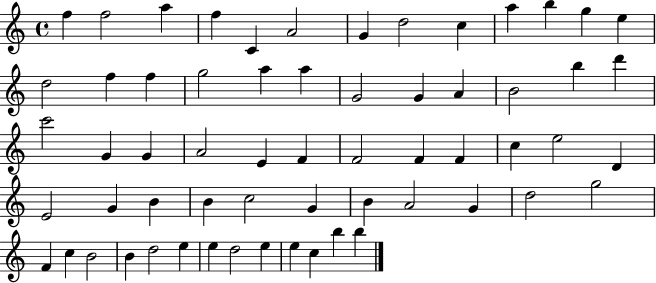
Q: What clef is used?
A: treble